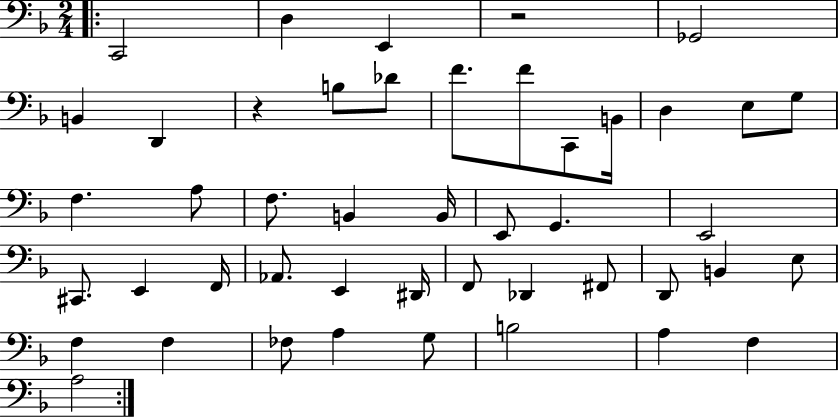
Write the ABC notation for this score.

X:1
T:
M:2/4
L:1/8
K:F clef=bass
|: C,,4 | D,2 E,,2 | z4 | _G,,4 |
=B,,2 D,,2 | z2 =B, _D | F3/2 F C,, =B,,/2 | D,2 E, G, |
F,3 A, | F,3/2 =B,,2 =B,,/2 | E,, G,,3 | E,,4 |
^C,,3/2 E,,2 F,,/2 | _A,,3/2 E,,2 ^D,,/2 | F,, _D,,2 ^F,, | D,, =B,,2 E, |
F,2 F,2 | _F, A,2 G, | =B,4 | A,2 F,2 |
A,4 :|